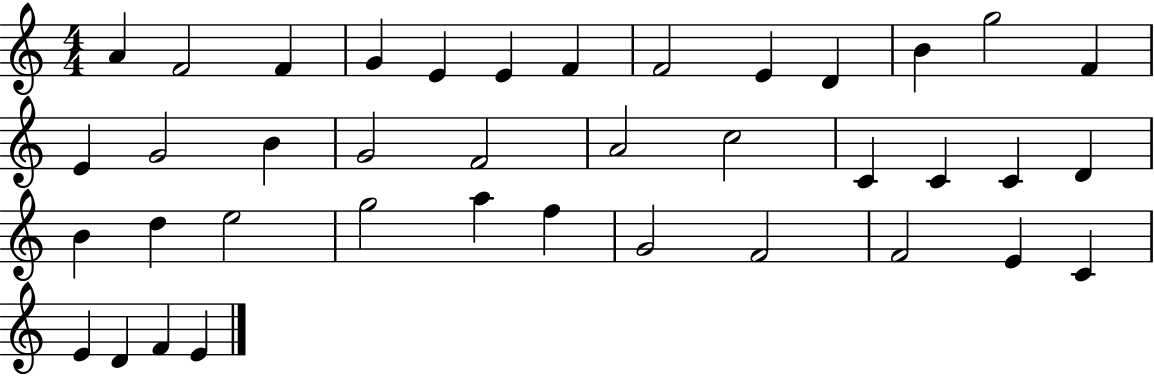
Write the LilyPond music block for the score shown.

{
  \clef treble
  \numericTimeSignature
  \time 4/4
  \key c \major
  a'4 f'2 f'4 | g'4 e'4 e'4 f'4 | f'2 e'4 d'4 | b'4 g''2 f'4 | \break e'4 g'2 b'4 | g'2 f'2 | a'2 c''2 | c'4 c'4 c'4 d'4 | \break b'4 d''4 e''2 | g''2 a''4 f''4 | g'2 f'2 | f'2 e'4 c'4 | \break e'4 d'4 f'4 e'4 | \bar "|."
}